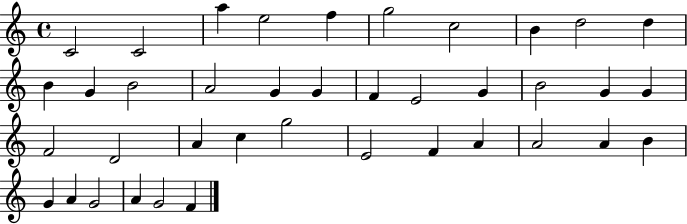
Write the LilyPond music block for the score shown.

{
  \clef treble
  \time 4/4
  \defaultTimeSignature
  \key c \major
  c'2 c'2 | a''4 e''2 f''4 | g''2 c''2 | b'4 d''2 d''4 | \break b'4 g'4 b'2 | a'2 g'4 g'4 | f'4 e'2 g'4 | b'2 g'4 g'4 | \break f'2 d'2 | a'4 c''4 g''2 | e'2 f'4 a'4 | a'2 a'4 b'4 | \break g'4 a'4 g'2 | a'4 g'2 f'4 | \bar "|."
}